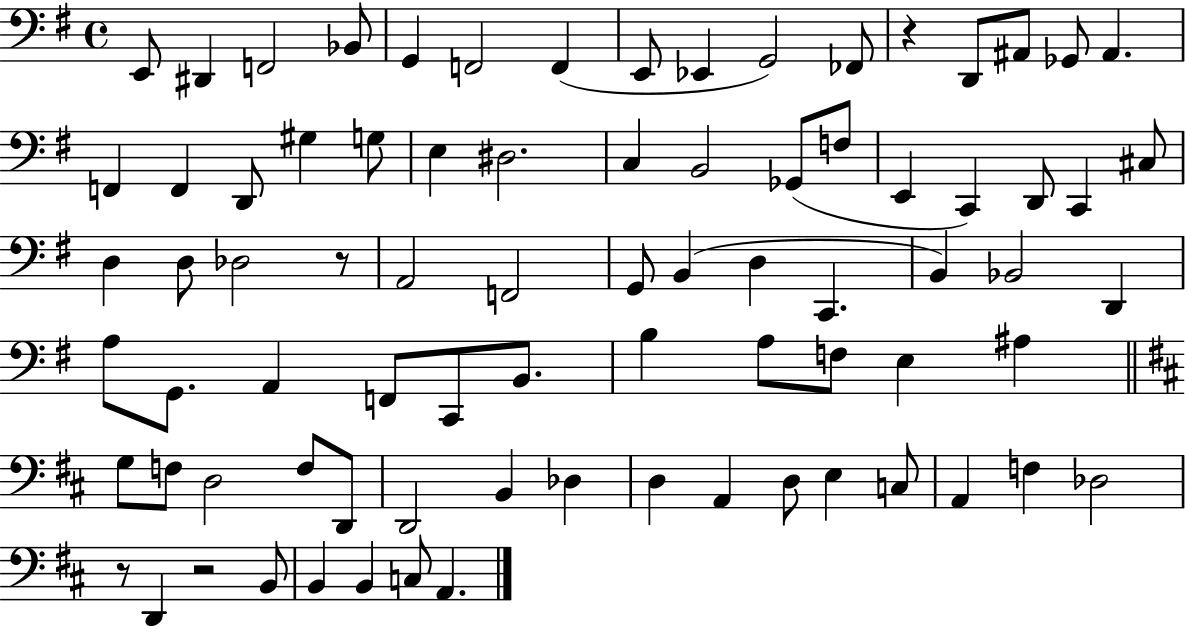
{
  \clef bass
  \time 4/4
  \defaultTimeSignature
  \key g \major
  e,8 dis,4 f,2 bes,8 | g,4 f,2 f,4( | e,8 ees,4 g,2) fes,8 | r4 d,8 ais,8 ges,8 ais,4. | \break f,4 f,4 d,8 gis4 g8 | e4 dis2. | c4 b,2 ges,8( f8 | e,4 c,4) d,8 c,4 cis8 | \break d4 d8 des2 r8 | a,2 f,2 | g,8 b,4( d4 c,4. | b,4) bes,2 d,4 | \break a8 g,8. a,4 f,8 c,8 b,8. | b4 a8 f8 e4 ais4 | \bar "||" \break \key d \major g8 f8 d2 f8 d,8 | d,2 b,4 des4 | d4 a,4 d8 e4 c8 | a,4 f4 des2 | \break r8 d,4 r2 b,8 | b,4 b,4 c8 a,4. | \bar "|."
}